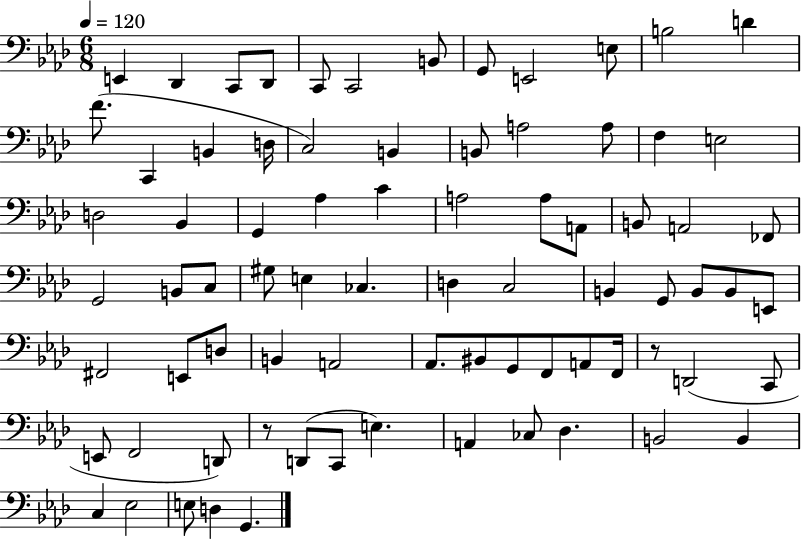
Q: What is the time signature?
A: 6/8